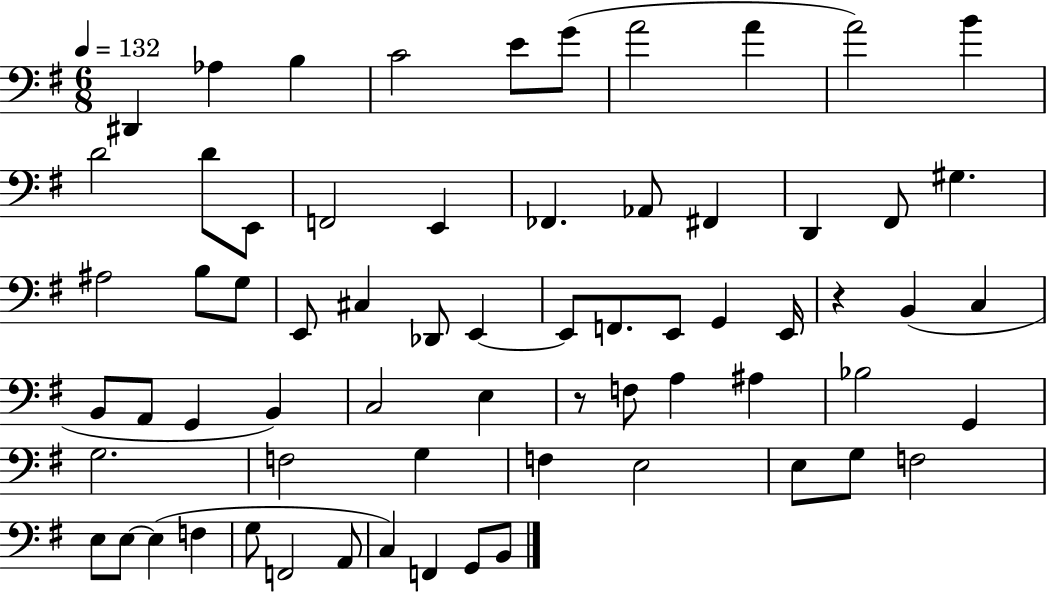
D#2/q Ab3/q B3/q C4/h E4/e G4/e A4/h A4/q A4/h B4/q D4/h D4/e E2/e F2/h E2/q Fb2/q. Ab2/e F#2/q D2/q F#2/e G#3/q. A#3/h B3/e G3/e E2/e C#3/q Db2/e E2/q E2/e F2/e. E2/e G2/q E2/s R/q B2/q C3/q B2/e A2/e G2/q B2/q C3/h E3/q R/e F3/e A3/q A#3/q Bb3/h G2/q G3/h. F3/h G3/q F3/q E3/h E3/e G3/e F3/h E3/e E3/e E3/q F3/q G3/e F2/h A2/e C3/q F2/q G2/e B2/e